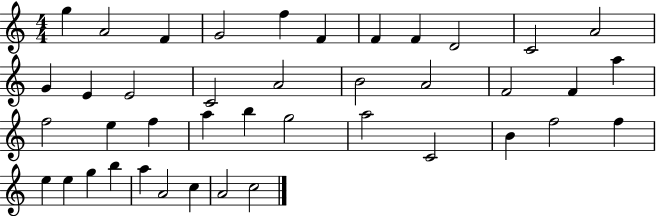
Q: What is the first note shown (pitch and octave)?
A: G5